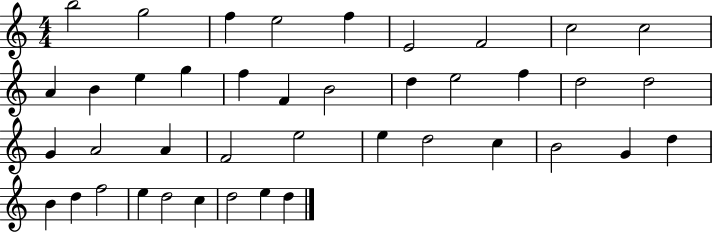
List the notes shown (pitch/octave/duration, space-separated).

B5/h G5/h F5/q E5/h F5/q E4/h F4/h C5/h C5/h A4/q B4/q E5/q G5/q F5/q F4/q B4/h D5/q E5/h F5/q D5/h D5/h G4/q A4/h A4/q F4/h E5/h E5/q D5/h C5/q B4/h G4/q D5/q B4/q D5/q F5/h E5/q D5/h C5/q D5/h E5/q D5/q